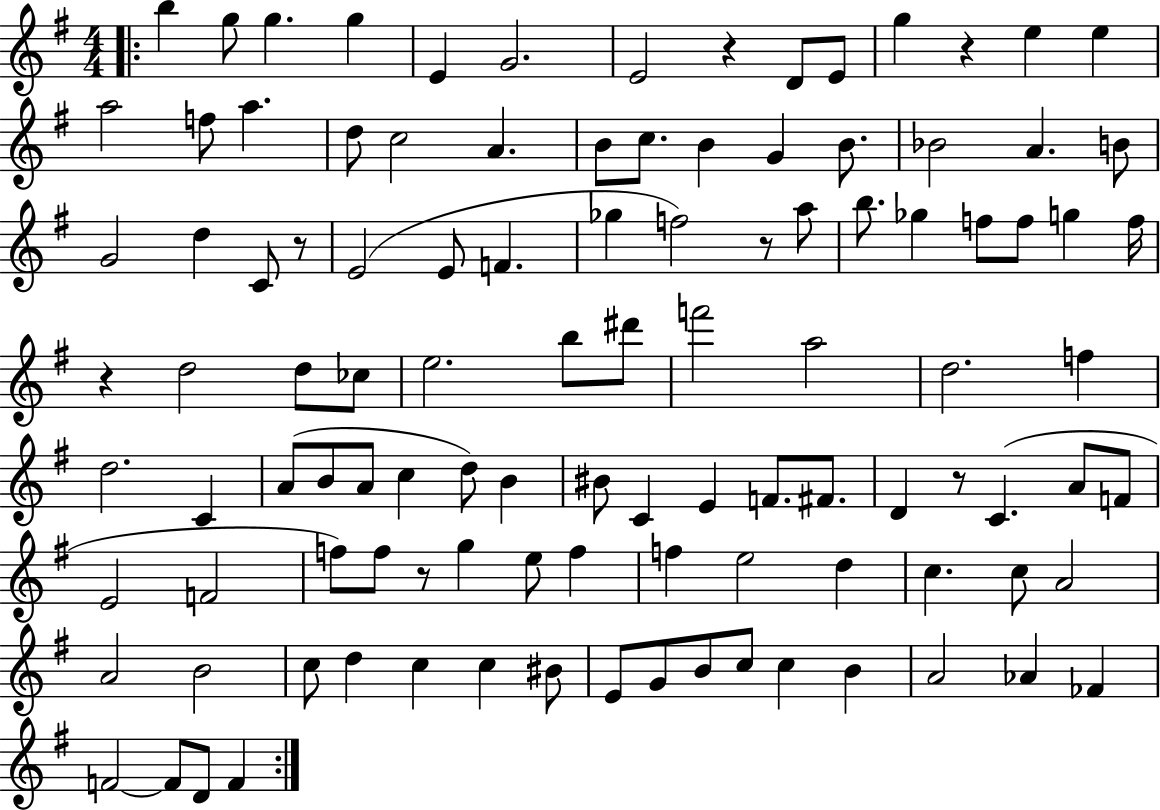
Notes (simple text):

B5/q G5/e G5/q. G5/q E4/q G4/h. E4/h R/q D4/e E4/e G5/q R/q E5/q E5/q A5/h F5/e A5/q. D5/e C5/h A4/q. B4/e C5/e. B4/q G4/q B4/e. Bb4/h A4/q. B4/e G4/h D5/q C4/e R/e E4/h E4/e F4/q. Gb5/q F5/h R/e A5/e B5/e. Gb5/q F5/e F5/e G5/q F5/s R/q D5/h D5/e Cb5/e E5/h. B5/e D#6/e F6/h A5/h D5/h. F5/q D5/h. C4/q A4/e B4/e A4/e C5/q D5/e B4/q B#4/e C4/q E4/q F4/e. F#4/e. D4/q R/e C4/q. A4/e F4/e E4/h F4/h F5/e F5/e R/e G5/q E5/e F5/q F5/q E5/h D5/q C5/q. C5/e A4/h A4/h B4/h C5/e D5/q C5/q C5/q B#4/e E4/e G4/e B4/e C5/e C5/q B4/q A4/h Ab4/q Fb4/q F4/h F4/e D4/e F4/q